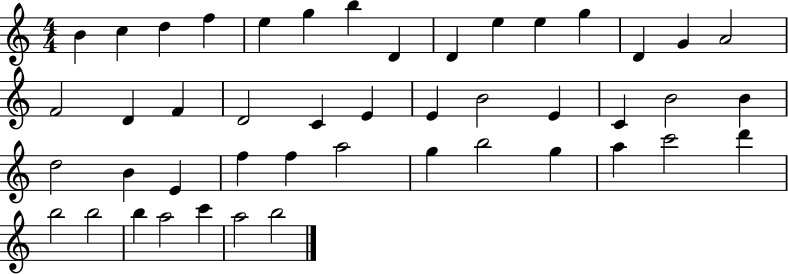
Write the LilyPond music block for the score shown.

{
  \clef treble
  \numericTimeSignature
  \time 4/4
  \key c \major
  b'4 c''4 d''4 f''4 | e''4 g''4 b''4 d'4 | d'4 e''4 e''4 g''4 | d'4 g'4 a'2 | \break f'2 d'4 f'4 | d'2 c'4 e'4 | e'4 b'2 e'4 | c'4 b'2 b'4 | \break d''2 b'4 e'4 | f''4 f''4 a''2 | g''4 b''2 g''4 | a''4 c'''2 d'''4 | \break b''2 b''2 | b''4 a''2 c'''4 | a''2 b''2 | \bar "|."
}